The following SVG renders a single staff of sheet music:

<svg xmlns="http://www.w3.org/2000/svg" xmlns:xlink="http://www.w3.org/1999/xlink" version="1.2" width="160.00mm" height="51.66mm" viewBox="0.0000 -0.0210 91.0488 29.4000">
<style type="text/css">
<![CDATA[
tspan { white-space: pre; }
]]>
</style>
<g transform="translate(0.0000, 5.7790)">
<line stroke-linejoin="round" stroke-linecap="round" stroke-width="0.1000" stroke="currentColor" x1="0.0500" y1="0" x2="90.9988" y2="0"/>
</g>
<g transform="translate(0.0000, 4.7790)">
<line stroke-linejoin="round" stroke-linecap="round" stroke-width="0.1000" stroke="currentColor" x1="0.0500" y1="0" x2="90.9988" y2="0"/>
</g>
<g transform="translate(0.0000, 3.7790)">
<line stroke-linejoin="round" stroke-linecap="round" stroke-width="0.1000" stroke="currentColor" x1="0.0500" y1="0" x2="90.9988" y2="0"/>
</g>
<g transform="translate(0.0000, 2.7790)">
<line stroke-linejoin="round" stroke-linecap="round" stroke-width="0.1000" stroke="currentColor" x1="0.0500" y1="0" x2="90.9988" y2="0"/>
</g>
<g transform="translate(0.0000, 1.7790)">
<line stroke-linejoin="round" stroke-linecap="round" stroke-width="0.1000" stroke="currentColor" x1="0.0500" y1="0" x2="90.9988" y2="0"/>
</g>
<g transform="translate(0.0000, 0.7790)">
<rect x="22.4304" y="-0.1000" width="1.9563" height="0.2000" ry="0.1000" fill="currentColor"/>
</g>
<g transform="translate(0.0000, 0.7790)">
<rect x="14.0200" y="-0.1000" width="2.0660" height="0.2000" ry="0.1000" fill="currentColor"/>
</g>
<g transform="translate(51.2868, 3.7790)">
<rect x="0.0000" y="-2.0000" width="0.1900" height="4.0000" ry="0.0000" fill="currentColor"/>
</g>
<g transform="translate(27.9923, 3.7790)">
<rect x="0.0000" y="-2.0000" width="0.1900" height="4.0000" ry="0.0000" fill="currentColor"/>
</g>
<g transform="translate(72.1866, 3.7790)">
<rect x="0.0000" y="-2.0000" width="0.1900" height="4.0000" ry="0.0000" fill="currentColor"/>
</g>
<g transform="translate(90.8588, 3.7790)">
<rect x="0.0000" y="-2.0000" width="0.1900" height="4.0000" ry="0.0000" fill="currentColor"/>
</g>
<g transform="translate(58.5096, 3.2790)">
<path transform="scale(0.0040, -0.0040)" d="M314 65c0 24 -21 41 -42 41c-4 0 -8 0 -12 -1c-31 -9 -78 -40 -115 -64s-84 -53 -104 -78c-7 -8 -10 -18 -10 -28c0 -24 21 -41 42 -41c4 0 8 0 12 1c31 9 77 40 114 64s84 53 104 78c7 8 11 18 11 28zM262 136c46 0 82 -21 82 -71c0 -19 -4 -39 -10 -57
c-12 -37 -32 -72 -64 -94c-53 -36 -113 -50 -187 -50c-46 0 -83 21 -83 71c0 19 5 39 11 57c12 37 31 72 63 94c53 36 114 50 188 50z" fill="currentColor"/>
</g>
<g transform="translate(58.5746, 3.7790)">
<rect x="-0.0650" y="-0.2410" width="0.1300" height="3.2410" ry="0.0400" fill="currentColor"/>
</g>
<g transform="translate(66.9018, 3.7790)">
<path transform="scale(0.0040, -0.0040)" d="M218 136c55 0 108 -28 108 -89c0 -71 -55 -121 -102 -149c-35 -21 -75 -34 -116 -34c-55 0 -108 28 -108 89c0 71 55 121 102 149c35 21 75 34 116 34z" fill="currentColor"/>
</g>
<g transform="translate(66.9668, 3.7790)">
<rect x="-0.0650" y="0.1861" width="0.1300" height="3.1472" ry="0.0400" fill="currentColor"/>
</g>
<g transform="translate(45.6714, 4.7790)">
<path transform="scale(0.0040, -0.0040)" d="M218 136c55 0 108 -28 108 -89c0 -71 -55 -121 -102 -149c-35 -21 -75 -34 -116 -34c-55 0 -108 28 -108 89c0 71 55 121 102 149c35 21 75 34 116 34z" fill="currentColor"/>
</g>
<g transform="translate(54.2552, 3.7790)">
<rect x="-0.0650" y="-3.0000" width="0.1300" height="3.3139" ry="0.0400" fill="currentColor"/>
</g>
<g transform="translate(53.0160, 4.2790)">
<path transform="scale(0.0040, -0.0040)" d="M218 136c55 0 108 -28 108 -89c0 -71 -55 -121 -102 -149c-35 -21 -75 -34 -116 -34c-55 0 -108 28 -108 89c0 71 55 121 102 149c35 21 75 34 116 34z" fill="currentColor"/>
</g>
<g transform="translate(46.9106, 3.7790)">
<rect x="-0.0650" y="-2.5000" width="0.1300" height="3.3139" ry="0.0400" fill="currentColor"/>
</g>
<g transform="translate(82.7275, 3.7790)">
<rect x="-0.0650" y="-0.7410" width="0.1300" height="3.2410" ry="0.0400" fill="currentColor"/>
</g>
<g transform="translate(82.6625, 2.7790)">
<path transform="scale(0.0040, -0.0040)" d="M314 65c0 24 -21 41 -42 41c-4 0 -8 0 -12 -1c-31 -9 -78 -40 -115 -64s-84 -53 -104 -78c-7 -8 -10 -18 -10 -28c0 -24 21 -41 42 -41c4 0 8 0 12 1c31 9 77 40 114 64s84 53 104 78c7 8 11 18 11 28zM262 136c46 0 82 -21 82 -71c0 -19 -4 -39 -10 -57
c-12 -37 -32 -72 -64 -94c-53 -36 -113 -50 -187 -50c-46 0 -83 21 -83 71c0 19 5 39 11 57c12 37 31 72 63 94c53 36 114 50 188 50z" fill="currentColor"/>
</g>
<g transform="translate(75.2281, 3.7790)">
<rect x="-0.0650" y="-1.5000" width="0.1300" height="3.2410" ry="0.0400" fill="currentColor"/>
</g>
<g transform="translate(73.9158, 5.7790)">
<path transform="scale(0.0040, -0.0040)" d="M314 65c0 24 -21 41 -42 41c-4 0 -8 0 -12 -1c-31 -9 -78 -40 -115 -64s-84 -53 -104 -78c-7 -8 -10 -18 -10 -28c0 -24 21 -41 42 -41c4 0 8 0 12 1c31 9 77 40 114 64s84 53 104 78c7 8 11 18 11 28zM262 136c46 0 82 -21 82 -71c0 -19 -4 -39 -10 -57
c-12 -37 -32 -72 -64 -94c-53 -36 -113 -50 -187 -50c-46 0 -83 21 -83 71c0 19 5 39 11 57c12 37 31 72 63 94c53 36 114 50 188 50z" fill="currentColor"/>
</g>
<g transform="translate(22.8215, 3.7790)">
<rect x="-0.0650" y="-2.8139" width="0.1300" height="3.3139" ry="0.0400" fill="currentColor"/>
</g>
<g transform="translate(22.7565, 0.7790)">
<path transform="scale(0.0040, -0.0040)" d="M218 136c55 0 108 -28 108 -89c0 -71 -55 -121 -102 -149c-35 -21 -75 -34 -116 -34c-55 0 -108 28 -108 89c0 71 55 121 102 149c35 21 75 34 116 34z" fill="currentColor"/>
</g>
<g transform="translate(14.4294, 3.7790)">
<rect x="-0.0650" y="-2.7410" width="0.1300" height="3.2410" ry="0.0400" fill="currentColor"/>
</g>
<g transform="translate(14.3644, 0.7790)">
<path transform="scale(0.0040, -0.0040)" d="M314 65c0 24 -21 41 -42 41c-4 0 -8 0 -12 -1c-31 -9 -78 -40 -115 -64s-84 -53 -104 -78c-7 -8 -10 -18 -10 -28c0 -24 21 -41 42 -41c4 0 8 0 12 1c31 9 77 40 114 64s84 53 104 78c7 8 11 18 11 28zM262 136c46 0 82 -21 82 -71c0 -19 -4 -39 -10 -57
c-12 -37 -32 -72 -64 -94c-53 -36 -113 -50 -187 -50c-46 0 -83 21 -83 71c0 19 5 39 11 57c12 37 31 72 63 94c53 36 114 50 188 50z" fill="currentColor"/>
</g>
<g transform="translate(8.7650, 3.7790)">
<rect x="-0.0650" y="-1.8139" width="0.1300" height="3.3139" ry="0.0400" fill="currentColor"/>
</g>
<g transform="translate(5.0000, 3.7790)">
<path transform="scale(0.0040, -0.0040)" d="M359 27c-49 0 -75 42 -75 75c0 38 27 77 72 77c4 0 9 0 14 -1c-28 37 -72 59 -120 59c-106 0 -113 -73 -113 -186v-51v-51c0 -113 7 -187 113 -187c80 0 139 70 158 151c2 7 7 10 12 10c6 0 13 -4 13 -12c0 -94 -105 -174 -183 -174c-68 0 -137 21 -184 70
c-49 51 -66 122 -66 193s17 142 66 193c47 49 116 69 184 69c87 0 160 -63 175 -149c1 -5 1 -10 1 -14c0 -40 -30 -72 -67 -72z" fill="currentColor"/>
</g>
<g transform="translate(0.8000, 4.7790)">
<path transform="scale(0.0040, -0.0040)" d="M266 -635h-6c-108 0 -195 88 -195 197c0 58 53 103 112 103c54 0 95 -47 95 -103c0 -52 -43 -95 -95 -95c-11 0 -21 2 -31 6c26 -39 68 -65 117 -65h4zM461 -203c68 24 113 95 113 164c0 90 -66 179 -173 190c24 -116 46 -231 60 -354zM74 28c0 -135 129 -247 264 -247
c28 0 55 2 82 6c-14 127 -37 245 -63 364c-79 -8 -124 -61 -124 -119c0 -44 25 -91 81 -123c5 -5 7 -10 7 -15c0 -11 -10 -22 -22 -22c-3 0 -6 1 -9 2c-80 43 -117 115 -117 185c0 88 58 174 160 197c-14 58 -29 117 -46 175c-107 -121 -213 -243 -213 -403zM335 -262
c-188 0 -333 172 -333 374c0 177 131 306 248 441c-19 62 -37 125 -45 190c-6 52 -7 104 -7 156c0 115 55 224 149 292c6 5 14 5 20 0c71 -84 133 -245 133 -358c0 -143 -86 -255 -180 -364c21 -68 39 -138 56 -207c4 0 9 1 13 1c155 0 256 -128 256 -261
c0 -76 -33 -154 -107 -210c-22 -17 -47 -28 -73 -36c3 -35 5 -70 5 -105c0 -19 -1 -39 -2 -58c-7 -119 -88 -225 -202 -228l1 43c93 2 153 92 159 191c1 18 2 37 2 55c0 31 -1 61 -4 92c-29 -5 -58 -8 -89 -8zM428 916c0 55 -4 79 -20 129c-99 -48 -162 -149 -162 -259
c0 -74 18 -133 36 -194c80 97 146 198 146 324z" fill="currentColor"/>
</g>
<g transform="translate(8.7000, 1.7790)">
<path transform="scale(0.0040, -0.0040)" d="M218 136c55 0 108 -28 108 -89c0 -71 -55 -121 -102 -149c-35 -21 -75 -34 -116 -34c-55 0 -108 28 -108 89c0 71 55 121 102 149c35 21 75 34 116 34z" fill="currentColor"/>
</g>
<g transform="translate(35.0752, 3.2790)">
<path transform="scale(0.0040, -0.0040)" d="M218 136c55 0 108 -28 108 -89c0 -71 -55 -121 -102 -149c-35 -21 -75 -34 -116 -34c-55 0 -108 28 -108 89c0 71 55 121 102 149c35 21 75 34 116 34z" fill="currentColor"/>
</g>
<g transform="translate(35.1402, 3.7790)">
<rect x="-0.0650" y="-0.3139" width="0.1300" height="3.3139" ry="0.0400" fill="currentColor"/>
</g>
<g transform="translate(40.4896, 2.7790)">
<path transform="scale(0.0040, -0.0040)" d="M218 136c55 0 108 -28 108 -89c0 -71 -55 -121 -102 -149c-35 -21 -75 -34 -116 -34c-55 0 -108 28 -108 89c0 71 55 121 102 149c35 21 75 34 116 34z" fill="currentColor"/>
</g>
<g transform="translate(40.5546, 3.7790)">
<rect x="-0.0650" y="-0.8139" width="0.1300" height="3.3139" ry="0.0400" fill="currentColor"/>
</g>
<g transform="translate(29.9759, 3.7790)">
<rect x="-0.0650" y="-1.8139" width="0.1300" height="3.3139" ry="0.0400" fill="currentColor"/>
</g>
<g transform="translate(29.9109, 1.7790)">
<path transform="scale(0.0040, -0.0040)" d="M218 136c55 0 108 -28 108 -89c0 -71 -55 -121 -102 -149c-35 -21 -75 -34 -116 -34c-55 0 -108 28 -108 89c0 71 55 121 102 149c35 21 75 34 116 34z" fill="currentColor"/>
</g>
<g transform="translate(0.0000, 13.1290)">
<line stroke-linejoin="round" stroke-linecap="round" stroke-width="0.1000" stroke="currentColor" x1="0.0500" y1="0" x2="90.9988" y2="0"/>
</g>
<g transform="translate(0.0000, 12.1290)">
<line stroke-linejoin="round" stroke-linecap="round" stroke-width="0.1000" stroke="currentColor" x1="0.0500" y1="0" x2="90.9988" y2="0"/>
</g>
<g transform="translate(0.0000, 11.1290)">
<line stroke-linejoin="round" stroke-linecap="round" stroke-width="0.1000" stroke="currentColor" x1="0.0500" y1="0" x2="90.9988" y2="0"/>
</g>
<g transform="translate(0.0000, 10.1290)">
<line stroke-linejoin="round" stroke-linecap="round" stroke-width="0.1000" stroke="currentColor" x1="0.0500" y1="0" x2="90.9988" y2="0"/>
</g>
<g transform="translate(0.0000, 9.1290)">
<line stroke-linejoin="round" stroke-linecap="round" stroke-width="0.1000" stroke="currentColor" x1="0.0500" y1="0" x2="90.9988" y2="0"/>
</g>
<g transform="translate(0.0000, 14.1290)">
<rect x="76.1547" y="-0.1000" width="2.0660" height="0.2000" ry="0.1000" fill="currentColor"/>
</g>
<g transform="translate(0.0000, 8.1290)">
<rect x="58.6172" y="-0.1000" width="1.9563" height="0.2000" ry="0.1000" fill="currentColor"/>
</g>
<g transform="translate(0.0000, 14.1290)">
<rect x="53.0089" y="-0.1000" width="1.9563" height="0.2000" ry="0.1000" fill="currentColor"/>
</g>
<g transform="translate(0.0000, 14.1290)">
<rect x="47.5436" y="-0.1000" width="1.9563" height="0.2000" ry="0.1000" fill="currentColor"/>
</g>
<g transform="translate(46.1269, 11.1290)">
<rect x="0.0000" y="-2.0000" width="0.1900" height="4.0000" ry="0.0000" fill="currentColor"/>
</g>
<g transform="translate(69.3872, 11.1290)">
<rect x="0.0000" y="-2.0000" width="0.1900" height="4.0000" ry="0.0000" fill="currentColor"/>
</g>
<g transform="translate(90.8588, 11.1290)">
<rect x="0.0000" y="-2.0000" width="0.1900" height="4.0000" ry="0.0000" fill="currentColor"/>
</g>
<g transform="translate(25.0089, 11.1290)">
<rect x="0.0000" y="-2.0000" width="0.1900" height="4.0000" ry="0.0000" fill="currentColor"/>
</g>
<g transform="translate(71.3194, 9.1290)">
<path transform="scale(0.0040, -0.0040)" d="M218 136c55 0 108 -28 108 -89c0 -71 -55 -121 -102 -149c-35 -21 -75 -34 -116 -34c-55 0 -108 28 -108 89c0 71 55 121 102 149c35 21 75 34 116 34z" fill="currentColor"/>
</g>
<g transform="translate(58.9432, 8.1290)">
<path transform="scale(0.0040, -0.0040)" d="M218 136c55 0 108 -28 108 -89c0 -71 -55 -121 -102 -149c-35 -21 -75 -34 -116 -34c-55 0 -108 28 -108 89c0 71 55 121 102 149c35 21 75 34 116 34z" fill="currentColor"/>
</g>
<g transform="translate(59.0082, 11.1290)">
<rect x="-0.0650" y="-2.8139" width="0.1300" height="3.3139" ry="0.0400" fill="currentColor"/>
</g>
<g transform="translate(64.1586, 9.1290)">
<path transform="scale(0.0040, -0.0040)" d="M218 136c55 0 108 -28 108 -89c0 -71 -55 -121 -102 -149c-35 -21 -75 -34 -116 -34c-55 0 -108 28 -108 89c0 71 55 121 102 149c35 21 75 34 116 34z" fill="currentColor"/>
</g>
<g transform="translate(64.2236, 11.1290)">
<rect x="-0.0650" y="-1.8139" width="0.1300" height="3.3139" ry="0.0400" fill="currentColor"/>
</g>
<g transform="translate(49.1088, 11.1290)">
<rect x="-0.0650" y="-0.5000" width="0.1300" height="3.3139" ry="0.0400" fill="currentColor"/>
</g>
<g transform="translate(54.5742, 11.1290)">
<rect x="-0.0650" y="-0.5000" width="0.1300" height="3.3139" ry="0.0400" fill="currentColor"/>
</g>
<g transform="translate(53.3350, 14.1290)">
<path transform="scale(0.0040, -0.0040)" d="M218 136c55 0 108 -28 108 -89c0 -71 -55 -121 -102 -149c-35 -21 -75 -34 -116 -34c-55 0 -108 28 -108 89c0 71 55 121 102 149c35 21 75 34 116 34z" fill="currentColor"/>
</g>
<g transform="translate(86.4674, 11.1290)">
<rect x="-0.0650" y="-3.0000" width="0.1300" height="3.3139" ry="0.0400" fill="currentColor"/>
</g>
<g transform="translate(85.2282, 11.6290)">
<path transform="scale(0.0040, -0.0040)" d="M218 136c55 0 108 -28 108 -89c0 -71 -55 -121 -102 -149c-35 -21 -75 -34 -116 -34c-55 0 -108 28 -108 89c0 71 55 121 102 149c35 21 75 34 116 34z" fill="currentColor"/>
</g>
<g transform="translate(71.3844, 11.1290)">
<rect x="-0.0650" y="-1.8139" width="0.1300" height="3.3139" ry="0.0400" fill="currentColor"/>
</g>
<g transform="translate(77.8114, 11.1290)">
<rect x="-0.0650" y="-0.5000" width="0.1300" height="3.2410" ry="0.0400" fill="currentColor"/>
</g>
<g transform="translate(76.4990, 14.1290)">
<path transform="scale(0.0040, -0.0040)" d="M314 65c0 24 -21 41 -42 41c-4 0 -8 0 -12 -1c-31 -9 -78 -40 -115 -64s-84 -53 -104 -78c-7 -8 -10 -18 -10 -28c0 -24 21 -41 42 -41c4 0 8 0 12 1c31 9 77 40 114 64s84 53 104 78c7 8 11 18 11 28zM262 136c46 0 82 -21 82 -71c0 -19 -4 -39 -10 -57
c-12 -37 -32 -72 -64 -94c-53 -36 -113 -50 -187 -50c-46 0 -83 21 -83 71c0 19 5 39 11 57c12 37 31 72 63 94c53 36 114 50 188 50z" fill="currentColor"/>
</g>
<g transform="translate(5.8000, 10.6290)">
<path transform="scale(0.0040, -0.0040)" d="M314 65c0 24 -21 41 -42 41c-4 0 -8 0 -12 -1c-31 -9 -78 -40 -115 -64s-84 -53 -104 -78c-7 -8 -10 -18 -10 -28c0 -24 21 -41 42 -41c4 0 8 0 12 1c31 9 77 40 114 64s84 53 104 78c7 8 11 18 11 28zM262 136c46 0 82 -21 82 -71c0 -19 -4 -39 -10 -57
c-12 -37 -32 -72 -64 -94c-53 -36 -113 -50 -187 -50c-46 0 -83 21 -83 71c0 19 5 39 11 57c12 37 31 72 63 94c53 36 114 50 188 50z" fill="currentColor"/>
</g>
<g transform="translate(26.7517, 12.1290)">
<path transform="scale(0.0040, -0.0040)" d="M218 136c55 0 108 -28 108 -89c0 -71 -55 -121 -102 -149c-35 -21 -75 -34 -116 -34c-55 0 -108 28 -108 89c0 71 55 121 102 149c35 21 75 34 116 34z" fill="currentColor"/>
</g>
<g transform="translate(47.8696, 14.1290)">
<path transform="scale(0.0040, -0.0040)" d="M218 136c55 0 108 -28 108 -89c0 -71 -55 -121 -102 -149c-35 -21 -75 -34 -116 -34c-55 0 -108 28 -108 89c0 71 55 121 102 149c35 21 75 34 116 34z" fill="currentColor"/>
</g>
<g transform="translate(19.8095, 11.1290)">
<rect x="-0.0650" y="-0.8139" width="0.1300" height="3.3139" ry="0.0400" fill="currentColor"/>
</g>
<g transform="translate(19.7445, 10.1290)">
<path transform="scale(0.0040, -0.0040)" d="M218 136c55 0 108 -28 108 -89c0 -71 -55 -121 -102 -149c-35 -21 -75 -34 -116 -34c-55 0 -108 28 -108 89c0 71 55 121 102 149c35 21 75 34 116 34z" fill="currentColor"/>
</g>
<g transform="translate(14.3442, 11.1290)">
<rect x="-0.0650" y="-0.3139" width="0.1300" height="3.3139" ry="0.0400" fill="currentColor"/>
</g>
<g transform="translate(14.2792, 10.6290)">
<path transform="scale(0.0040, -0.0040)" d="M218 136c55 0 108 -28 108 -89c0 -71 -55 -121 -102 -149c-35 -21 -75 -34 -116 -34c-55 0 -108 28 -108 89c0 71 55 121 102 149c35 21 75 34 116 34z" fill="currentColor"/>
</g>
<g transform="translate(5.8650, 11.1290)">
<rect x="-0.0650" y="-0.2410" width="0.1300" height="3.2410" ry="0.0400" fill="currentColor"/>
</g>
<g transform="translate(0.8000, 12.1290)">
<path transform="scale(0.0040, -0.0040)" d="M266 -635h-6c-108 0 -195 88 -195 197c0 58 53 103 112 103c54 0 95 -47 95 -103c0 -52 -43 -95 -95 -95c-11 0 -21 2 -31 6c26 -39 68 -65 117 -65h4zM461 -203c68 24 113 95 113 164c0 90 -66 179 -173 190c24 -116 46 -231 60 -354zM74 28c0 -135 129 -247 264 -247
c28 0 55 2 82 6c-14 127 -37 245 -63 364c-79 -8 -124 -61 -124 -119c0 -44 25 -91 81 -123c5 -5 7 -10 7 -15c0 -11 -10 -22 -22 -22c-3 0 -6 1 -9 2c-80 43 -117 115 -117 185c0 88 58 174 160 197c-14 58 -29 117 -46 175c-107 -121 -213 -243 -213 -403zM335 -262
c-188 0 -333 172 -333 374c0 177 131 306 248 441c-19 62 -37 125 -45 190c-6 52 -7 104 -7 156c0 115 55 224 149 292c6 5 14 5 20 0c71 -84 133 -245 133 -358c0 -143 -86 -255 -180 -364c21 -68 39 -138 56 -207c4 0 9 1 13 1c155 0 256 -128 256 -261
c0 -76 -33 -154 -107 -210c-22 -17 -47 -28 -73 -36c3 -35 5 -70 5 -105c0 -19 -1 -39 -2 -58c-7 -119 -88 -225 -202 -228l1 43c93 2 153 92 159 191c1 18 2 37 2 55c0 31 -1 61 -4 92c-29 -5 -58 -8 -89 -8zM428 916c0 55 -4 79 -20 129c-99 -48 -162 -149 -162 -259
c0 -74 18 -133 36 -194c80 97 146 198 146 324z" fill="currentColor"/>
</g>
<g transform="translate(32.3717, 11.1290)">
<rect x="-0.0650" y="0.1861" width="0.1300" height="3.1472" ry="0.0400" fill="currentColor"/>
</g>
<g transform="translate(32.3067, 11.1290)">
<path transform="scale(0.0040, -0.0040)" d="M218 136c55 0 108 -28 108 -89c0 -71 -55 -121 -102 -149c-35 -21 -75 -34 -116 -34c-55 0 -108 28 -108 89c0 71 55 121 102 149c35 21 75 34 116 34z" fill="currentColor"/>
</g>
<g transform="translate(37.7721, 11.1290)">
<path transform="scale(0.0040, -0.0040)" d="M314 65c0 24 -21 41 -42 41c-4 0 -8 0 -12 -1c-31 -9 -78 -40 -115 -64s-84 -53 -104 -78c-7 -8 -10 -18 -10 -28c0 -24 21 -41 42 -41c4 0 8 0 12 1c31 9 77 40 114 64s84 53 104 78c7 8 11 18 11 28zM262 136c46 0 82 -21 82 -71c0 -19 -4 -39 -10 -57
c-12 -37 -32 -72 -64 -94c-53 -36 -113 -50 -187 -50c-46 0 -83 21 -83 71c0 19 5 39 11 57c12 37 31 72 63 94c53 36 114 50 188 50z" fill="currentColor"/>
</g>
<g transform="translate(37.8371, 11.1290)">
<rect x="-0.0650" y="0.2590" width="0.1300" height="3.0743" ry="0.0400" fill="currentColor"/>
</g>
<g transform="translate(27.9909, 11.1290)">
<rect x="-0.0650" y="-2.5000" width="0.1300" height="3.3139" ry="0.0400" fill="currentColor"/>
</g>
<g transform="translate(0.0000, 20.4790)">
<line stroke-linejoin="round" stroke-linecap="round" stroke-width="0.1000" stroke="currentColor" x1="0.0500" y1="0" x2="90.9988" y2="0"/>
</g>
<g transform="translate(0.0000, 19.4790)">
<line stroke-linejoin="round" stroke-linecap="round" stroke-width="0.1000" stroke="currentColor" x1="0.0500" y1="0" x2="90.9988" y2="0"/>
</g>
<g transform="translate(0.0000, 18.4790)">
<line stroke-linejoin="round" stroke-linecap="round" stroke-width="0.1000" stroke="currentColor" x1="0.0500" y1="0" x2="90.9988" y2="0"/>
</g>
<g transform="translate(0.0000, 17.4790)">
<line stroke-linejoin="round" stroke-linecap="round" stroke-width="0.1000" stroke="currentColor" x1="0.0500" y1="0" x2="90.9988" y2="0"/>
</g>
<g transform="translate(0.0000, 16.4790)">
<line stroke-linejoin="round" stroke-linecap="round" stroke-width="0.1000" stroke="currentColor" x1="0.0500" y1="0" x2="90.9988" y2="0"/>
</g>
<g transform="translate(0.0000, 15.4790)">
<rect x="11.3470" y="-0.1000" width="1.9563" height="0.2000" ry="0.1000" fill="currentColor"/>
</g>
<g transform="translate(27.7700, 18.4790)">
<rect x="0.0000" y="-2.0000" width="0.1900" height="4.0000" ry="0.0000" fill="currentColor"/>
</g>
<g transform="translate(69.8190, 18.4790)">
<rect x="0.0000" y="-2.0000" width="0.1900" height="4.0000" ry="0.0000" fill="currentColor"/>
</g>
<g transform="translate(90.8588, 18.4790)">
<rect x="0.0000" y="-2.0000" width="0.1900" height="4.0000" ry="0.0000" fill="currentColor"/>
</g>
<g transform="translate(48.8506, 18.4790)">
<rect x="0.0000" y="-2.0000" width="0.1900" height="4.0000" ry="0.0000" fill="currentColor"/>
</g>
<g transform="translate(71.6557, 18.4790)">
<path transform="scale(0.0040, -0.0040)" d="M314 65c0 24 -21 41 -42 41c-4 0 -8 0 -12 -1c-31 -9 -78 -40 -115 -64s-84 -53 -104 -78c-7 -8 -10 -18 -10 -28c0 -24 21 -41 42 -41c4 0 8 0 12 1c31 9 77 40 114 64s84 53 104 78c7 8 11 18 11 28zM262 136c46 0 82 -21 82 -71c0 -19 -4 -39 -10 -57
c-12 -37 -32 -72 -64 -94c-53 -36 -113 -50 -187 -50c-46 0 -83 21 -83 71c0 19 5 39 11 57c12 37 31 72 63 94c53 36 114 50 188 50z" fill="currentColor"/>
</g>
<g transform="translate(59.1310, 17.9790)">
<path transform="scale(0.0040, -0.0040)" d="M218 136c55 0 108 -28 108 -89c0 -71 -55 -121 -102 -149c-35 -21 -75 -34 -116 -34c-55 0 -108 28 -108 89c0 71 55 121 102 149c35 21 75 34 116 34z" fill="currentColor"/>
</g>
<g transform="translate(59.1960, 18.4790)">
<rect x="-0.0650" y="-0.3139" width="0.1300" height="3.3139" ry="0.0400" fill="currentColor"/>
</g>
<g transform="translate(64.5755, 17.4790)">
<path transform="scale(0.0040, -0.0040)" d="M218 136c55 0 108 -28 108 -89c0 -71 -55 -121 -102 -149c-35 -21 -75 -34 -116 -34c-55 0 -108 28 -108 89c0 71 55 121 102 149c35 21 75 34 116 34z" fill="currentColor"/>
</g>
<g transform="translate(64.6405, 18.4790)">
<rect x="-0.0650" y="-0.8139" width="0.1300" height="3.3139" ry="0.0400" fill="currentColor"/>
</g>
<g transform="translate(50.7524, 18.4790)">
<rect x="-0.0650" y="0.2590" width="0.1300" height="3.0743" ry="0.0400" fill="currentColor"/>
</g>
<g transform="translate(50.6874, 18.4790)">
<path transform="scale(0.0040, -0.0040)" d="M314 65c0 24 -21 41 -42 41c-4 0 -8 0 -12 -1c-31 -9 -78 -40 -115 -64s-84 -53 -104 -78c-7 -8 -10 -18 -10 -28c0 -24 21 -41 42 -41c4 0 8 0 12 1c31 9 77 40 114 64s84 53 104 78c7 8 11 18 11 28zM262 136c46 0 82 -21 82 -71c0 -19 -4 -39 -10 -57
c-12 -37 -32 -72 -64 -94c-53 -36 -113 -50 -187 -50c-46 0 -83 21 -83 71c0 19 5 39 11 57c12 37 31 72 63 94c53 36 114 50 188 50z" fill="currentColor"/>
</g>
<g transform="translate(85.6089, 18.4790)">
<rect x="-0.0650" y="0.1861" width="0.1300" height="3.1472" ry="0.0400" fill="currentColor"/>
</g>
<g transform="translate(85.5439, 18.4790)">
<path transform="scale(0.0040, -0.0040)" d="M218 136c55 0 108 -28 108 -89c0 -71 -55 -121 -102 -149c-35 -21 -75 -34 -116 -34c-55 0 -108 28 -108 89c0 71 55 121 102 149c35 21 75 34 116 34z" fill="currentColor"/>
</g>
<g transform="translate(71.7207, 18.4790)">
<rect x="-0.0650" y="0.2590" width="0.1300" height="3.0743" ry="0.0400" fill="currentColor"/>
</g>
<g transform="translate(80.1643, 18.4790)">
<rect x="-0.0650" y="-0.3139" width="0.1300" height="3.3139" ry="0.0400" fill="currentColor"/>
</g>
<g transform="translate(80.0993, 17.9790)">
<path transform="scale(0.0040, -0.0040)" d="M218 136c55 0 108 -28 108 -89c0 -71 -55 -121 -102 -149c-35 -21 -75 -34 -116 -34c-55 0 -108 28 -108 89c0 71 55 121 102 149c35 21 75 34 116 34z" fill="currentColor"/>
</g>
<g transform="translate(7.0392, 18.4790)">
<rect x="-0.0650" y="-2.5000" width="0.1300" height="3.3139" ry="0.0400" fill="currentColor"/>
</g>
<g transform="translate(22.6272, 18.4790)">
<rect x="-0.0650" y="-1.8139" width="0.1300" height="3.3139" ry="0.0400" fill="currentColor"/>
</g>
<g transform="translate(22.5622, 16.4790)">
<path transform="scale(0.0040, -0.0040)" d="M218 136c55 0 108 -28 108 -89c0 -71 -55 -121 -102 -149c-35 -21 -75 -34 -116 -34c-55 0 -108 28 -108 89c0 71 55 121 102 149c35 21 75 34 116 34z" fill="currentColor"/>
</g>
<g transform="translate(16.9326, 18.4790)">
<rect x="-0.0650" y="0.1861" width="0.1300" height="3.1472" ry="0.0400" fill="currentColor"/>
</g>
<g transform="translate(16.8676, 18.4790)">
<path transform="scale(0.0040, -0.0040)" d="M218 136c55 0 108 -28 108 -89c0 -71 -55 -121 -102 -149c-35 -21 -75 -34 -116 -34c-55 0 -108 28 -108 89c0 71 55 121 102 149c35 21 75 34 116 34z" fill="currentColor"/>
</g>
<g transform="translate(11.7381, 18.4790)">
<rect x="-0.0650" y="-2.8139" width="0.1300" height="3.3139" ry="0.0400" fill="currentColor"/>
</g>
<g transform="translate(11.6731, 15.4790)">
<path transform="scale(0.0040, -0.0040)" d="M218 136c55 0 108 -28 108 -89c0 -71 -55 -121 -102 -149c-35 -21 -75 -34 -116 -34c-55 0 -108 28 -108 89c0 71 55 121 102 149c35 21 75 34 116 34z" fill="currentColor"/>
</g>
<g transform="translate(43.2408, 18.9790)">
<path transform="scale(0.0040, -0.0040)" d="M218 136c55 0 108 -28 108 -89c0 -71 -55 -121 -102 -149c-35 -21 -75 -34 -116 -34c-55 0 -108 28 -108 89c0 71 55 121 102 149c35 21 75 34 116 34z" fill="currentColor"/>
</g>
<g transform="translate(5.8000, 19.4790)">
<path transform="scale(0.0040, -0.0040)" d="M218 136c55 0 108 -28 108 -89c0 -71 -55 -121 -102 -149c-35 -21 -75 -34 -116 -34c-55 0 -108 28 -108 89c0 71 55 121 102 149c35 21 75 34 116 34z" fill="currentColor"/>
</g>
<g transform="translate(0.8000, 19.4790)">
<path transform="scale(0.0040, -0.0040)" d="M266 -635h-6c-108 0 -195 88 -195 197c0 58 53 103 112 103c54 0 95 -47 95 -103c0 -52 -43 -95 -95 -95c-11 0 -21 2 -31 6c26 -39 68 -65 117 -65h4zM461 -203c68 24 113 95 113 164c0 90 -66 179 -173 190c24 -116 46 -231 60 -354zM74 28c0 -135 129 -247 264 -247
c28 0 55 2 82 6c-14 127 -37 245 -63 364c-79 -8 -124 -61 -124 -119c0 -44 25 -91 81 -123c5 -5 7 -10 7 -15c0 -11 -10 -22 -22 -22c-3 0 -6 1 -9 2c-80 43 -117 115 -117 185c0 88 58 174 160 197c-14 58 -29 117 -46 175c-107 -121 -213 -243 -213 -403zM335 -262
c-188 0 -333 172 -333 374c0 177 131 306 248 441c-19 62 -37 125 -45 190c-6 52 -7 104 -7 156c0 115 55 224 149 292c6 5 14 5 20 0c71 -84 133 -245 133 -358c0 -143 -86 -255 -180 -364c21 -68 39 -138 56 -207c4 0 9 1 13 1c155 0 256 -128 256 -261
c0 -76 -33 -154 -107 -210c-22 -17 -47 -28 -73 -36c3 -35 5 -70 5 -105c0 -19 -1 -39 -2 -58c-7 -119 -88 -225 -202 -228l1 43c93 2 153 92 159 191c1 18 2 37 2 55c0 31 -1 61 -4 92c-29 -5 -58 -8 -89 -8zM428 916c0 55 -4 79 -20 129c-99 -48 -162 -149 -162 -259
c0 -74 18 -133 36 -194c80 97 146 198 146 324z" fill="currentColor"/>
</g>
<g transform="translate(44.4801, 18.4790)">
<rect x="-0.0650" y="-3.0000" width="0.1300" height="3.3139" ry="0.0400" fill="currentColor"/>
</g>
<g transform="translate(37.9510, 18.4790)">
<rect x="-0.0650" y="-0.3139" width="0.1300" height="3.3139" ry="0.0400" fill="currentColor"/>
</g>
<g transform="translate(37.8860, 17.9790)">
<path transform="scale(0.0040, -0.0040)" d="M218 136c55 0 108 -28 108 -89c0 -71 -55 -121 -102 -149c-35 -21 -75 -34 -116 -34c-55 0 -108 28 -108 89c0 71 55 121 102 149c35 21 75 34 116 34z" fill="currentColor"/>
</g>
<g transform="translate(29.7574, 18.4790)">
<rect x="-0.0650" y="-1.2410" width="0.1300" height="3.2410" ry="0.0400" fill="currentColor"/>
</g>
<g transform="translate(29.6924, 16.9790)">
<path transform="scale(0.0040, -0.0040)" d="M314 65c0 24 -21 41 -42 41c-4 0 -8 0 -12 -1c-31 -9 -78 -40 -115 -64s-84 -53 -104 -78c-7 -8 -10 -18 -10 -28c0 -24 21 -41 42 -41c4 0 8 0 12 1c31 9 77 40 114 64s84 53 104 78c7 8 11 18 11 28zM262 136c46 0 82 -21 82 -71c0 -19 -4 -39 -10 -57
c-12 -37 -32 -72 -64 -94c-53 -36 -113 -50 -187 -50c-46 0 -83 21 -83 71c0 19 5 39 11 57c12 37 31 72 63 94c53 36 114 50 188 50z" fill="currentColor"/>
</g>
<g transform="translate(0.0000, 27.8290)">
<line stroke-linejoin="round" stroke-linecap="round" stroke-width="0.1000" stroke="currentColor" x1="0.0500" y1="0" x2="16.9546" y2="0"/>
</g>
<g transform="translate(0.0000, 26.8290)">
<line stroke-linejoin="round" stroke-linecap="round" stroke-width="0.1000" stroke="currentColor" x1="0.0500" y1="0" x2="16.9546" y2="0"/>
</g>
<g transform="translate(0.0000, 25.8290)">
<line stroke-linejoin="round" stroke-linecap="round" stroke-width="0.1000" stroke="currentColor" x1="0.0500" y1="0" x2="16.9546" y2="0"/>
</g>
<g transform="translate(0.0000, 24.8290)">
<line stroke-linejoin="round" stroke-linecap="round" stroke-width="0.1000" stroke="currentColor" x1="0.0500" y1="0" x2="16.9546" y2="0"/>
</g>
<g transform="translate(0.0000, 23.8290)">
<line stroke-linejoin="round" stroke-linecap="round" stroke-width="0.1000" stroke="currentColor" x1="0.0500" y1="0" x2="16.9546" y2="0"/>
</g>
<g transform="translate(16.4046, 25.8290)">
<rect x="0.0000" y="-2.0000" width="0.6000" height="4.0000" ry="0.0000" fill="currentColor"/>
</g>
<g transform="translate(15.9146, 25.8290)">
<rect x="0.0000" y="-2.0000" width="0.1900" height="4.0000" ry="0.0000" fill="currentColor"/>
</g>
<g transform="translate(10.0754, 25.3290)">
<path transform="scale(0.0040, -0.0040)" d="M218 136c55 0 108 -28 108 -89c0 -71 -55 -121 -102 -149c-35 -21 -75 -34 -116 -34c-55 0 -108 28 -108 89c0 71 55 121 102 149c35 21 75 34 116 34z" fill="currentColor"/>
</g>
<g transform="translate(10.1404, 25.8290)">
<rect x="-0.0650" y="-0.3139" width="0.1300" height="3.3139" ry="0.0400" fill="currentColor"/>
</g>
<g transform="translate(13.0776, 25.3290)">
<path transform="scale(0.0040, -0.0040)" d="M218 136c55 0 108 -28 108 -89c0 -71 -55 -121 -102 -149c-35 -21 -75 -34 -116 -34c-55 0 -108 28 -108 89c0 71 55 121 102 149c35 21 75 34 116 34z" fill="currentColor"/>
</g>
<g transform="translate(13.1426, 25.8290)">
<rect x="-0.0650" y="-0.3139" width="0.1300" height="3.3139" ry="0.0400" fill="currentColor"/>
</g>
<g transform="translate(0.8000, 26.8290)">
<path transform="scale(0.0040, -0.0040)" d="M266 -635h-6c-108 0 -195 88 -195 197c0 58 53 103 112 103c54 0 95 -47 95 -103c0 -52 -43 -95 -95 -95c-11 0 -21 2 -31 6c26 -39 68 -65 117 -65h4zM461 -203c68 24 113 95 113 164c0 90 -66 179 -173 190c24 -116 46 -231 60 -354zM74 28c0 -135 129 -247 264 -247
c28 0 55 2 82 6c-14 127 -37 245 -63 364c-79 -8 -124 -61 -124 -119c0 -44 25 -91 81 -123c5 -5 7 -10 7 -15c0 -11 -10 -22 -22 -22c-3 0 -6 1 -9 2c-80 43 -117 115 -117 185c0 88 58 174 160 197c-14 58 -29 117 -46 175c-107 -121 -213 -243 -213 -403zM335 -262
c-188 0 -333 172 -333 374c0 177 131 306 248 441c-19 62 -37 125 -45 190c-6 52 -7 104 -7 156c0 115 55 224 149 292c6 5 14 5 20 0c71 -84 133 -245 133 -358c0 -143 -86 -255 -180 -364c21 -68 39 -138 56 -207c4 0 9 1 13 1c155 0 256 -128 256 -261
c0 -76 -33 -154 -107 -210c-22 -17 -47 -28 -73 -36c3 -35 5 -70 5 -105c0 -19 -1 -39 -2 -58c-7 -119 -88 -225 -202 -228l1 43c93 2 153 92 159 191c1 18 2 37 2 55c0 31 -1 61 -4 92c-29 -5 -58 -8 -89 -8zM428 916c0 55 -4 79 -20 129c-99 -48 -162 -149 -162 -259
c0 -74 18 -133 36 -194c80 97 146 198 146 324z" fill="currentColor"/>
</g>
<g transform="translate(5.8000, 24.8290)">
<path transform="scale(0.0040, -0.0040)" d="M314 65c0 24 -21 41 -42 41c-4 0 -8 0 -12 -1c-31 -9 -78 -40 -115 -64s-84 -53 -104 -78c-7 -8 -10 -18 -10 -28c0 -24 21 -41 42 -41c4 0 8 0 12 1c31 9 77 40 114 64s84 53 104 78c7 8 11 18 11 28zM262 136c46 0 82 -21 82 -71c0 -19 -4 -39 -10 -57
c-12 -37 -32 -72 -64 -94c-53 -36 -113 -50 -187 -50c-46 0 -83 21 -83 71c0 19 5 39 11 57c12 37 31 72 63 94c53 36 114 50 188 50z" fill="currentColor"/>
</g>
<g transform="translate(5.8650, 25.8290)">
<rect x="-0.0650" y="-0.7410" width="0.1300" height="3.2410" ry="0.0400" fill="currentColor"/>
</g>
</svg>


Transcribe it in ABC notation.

X:1
T:
M:C
L:1/8
K:C
f2 a4 a2 | f2 c2 d2 G2 | A2 c4 B2 | E4 d4 |
c4 c2 d2 | G2 B2 B4 | C2 C2 a2 f2 | f2 C4 A2 |
G2 a2 B2 f2 | e4 c2 A2 | B4 c2 d2 | B4 c2 B2 |
d4 c2 c2 |]